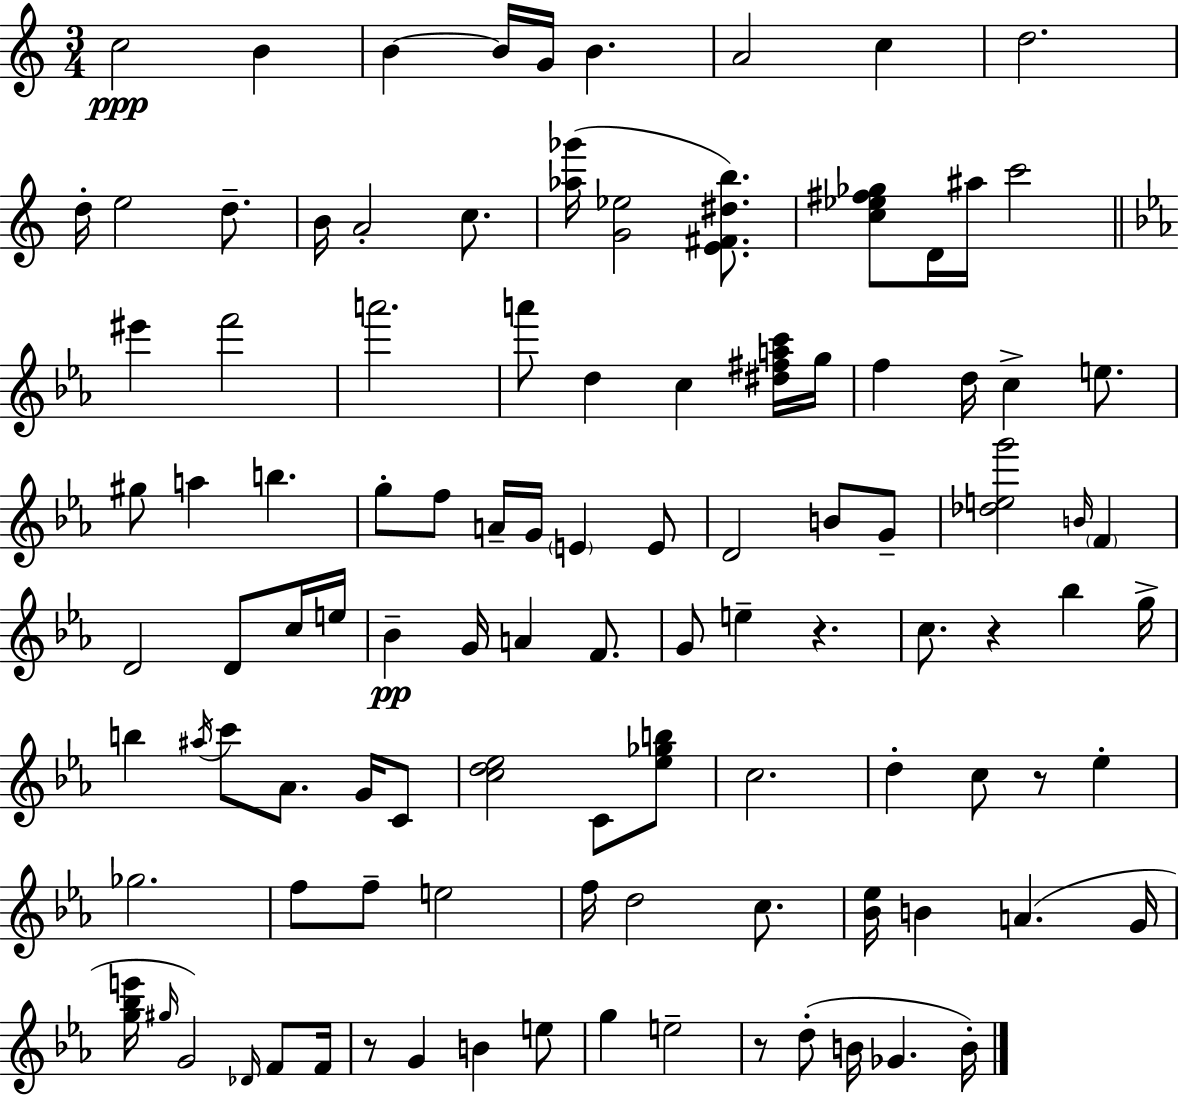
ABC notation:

X:1
T:
M:3/4
L:1/8
K:Am
!ppp!c4 B2 | B2- B/2 G/2 B3 | A4 c2 | d6 |
.d/2 e4 !tenuto!d3/2 | B/2 .A4 c3/2 | ([_a_g']/2 [=G_e]4 [=E^F^db]3/2) | [c_e^f_g] D/2 ^a/2 c'4 ||
K:Cm
^e'2 f'4 | =a'6 | =a' d2 c2 [^d^f=ac']/2 g/2 | f2 d/2 !accent!c2 =e3/2 |
^g =a2 =b3 | .g f !tenuto!=A/2 G/2 =E2 =E | D4 =B !tenuto!G | [_d=eg']4 {=B/2} F2 |
D4 D c/2 =e/2 | !pp!!tenuto!B2 G/2 =A2 F3/2 | G !tenuto!=e2 z3 | c3/2 z2 b2 !accent!g/2 |
=b2 {/^a/2} c' _A3/2 G/2 C | [cde]4 C [e_g=b] | c6 | .d2 c z .e2 |
_g6 | f !tenuto!f =e4 | f/2 d4 c3/2 | [Be]/2 =B2 (=A3 G/2 |
[gb=e']/2 {^g/2} =G4) {_D/2} F F/2 | z G2 =B2 =e | g2 !tenuto!=e4 | z (.d =B/2 _G3 .=B/2) |]